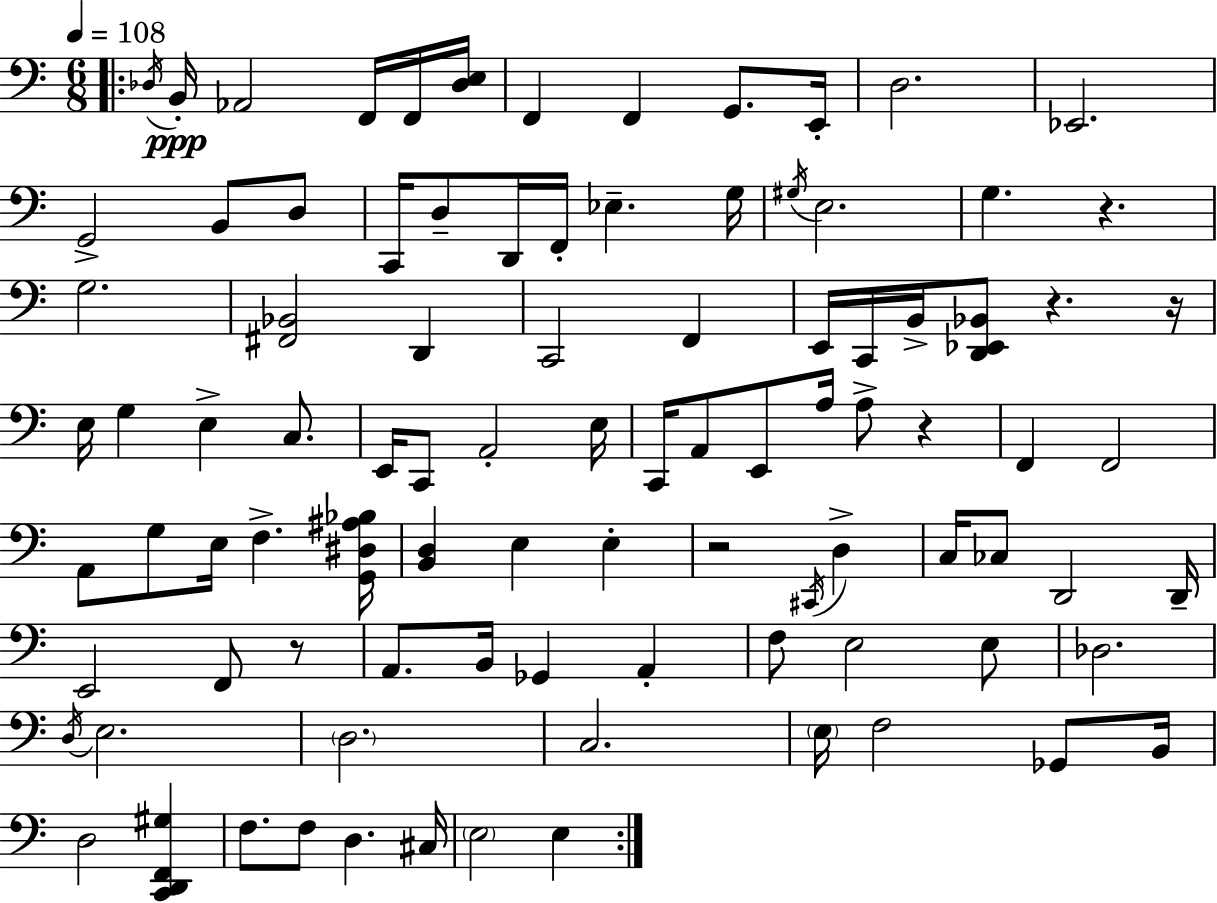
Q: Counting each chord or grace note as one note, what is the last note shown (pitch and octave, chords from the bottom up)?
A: E3